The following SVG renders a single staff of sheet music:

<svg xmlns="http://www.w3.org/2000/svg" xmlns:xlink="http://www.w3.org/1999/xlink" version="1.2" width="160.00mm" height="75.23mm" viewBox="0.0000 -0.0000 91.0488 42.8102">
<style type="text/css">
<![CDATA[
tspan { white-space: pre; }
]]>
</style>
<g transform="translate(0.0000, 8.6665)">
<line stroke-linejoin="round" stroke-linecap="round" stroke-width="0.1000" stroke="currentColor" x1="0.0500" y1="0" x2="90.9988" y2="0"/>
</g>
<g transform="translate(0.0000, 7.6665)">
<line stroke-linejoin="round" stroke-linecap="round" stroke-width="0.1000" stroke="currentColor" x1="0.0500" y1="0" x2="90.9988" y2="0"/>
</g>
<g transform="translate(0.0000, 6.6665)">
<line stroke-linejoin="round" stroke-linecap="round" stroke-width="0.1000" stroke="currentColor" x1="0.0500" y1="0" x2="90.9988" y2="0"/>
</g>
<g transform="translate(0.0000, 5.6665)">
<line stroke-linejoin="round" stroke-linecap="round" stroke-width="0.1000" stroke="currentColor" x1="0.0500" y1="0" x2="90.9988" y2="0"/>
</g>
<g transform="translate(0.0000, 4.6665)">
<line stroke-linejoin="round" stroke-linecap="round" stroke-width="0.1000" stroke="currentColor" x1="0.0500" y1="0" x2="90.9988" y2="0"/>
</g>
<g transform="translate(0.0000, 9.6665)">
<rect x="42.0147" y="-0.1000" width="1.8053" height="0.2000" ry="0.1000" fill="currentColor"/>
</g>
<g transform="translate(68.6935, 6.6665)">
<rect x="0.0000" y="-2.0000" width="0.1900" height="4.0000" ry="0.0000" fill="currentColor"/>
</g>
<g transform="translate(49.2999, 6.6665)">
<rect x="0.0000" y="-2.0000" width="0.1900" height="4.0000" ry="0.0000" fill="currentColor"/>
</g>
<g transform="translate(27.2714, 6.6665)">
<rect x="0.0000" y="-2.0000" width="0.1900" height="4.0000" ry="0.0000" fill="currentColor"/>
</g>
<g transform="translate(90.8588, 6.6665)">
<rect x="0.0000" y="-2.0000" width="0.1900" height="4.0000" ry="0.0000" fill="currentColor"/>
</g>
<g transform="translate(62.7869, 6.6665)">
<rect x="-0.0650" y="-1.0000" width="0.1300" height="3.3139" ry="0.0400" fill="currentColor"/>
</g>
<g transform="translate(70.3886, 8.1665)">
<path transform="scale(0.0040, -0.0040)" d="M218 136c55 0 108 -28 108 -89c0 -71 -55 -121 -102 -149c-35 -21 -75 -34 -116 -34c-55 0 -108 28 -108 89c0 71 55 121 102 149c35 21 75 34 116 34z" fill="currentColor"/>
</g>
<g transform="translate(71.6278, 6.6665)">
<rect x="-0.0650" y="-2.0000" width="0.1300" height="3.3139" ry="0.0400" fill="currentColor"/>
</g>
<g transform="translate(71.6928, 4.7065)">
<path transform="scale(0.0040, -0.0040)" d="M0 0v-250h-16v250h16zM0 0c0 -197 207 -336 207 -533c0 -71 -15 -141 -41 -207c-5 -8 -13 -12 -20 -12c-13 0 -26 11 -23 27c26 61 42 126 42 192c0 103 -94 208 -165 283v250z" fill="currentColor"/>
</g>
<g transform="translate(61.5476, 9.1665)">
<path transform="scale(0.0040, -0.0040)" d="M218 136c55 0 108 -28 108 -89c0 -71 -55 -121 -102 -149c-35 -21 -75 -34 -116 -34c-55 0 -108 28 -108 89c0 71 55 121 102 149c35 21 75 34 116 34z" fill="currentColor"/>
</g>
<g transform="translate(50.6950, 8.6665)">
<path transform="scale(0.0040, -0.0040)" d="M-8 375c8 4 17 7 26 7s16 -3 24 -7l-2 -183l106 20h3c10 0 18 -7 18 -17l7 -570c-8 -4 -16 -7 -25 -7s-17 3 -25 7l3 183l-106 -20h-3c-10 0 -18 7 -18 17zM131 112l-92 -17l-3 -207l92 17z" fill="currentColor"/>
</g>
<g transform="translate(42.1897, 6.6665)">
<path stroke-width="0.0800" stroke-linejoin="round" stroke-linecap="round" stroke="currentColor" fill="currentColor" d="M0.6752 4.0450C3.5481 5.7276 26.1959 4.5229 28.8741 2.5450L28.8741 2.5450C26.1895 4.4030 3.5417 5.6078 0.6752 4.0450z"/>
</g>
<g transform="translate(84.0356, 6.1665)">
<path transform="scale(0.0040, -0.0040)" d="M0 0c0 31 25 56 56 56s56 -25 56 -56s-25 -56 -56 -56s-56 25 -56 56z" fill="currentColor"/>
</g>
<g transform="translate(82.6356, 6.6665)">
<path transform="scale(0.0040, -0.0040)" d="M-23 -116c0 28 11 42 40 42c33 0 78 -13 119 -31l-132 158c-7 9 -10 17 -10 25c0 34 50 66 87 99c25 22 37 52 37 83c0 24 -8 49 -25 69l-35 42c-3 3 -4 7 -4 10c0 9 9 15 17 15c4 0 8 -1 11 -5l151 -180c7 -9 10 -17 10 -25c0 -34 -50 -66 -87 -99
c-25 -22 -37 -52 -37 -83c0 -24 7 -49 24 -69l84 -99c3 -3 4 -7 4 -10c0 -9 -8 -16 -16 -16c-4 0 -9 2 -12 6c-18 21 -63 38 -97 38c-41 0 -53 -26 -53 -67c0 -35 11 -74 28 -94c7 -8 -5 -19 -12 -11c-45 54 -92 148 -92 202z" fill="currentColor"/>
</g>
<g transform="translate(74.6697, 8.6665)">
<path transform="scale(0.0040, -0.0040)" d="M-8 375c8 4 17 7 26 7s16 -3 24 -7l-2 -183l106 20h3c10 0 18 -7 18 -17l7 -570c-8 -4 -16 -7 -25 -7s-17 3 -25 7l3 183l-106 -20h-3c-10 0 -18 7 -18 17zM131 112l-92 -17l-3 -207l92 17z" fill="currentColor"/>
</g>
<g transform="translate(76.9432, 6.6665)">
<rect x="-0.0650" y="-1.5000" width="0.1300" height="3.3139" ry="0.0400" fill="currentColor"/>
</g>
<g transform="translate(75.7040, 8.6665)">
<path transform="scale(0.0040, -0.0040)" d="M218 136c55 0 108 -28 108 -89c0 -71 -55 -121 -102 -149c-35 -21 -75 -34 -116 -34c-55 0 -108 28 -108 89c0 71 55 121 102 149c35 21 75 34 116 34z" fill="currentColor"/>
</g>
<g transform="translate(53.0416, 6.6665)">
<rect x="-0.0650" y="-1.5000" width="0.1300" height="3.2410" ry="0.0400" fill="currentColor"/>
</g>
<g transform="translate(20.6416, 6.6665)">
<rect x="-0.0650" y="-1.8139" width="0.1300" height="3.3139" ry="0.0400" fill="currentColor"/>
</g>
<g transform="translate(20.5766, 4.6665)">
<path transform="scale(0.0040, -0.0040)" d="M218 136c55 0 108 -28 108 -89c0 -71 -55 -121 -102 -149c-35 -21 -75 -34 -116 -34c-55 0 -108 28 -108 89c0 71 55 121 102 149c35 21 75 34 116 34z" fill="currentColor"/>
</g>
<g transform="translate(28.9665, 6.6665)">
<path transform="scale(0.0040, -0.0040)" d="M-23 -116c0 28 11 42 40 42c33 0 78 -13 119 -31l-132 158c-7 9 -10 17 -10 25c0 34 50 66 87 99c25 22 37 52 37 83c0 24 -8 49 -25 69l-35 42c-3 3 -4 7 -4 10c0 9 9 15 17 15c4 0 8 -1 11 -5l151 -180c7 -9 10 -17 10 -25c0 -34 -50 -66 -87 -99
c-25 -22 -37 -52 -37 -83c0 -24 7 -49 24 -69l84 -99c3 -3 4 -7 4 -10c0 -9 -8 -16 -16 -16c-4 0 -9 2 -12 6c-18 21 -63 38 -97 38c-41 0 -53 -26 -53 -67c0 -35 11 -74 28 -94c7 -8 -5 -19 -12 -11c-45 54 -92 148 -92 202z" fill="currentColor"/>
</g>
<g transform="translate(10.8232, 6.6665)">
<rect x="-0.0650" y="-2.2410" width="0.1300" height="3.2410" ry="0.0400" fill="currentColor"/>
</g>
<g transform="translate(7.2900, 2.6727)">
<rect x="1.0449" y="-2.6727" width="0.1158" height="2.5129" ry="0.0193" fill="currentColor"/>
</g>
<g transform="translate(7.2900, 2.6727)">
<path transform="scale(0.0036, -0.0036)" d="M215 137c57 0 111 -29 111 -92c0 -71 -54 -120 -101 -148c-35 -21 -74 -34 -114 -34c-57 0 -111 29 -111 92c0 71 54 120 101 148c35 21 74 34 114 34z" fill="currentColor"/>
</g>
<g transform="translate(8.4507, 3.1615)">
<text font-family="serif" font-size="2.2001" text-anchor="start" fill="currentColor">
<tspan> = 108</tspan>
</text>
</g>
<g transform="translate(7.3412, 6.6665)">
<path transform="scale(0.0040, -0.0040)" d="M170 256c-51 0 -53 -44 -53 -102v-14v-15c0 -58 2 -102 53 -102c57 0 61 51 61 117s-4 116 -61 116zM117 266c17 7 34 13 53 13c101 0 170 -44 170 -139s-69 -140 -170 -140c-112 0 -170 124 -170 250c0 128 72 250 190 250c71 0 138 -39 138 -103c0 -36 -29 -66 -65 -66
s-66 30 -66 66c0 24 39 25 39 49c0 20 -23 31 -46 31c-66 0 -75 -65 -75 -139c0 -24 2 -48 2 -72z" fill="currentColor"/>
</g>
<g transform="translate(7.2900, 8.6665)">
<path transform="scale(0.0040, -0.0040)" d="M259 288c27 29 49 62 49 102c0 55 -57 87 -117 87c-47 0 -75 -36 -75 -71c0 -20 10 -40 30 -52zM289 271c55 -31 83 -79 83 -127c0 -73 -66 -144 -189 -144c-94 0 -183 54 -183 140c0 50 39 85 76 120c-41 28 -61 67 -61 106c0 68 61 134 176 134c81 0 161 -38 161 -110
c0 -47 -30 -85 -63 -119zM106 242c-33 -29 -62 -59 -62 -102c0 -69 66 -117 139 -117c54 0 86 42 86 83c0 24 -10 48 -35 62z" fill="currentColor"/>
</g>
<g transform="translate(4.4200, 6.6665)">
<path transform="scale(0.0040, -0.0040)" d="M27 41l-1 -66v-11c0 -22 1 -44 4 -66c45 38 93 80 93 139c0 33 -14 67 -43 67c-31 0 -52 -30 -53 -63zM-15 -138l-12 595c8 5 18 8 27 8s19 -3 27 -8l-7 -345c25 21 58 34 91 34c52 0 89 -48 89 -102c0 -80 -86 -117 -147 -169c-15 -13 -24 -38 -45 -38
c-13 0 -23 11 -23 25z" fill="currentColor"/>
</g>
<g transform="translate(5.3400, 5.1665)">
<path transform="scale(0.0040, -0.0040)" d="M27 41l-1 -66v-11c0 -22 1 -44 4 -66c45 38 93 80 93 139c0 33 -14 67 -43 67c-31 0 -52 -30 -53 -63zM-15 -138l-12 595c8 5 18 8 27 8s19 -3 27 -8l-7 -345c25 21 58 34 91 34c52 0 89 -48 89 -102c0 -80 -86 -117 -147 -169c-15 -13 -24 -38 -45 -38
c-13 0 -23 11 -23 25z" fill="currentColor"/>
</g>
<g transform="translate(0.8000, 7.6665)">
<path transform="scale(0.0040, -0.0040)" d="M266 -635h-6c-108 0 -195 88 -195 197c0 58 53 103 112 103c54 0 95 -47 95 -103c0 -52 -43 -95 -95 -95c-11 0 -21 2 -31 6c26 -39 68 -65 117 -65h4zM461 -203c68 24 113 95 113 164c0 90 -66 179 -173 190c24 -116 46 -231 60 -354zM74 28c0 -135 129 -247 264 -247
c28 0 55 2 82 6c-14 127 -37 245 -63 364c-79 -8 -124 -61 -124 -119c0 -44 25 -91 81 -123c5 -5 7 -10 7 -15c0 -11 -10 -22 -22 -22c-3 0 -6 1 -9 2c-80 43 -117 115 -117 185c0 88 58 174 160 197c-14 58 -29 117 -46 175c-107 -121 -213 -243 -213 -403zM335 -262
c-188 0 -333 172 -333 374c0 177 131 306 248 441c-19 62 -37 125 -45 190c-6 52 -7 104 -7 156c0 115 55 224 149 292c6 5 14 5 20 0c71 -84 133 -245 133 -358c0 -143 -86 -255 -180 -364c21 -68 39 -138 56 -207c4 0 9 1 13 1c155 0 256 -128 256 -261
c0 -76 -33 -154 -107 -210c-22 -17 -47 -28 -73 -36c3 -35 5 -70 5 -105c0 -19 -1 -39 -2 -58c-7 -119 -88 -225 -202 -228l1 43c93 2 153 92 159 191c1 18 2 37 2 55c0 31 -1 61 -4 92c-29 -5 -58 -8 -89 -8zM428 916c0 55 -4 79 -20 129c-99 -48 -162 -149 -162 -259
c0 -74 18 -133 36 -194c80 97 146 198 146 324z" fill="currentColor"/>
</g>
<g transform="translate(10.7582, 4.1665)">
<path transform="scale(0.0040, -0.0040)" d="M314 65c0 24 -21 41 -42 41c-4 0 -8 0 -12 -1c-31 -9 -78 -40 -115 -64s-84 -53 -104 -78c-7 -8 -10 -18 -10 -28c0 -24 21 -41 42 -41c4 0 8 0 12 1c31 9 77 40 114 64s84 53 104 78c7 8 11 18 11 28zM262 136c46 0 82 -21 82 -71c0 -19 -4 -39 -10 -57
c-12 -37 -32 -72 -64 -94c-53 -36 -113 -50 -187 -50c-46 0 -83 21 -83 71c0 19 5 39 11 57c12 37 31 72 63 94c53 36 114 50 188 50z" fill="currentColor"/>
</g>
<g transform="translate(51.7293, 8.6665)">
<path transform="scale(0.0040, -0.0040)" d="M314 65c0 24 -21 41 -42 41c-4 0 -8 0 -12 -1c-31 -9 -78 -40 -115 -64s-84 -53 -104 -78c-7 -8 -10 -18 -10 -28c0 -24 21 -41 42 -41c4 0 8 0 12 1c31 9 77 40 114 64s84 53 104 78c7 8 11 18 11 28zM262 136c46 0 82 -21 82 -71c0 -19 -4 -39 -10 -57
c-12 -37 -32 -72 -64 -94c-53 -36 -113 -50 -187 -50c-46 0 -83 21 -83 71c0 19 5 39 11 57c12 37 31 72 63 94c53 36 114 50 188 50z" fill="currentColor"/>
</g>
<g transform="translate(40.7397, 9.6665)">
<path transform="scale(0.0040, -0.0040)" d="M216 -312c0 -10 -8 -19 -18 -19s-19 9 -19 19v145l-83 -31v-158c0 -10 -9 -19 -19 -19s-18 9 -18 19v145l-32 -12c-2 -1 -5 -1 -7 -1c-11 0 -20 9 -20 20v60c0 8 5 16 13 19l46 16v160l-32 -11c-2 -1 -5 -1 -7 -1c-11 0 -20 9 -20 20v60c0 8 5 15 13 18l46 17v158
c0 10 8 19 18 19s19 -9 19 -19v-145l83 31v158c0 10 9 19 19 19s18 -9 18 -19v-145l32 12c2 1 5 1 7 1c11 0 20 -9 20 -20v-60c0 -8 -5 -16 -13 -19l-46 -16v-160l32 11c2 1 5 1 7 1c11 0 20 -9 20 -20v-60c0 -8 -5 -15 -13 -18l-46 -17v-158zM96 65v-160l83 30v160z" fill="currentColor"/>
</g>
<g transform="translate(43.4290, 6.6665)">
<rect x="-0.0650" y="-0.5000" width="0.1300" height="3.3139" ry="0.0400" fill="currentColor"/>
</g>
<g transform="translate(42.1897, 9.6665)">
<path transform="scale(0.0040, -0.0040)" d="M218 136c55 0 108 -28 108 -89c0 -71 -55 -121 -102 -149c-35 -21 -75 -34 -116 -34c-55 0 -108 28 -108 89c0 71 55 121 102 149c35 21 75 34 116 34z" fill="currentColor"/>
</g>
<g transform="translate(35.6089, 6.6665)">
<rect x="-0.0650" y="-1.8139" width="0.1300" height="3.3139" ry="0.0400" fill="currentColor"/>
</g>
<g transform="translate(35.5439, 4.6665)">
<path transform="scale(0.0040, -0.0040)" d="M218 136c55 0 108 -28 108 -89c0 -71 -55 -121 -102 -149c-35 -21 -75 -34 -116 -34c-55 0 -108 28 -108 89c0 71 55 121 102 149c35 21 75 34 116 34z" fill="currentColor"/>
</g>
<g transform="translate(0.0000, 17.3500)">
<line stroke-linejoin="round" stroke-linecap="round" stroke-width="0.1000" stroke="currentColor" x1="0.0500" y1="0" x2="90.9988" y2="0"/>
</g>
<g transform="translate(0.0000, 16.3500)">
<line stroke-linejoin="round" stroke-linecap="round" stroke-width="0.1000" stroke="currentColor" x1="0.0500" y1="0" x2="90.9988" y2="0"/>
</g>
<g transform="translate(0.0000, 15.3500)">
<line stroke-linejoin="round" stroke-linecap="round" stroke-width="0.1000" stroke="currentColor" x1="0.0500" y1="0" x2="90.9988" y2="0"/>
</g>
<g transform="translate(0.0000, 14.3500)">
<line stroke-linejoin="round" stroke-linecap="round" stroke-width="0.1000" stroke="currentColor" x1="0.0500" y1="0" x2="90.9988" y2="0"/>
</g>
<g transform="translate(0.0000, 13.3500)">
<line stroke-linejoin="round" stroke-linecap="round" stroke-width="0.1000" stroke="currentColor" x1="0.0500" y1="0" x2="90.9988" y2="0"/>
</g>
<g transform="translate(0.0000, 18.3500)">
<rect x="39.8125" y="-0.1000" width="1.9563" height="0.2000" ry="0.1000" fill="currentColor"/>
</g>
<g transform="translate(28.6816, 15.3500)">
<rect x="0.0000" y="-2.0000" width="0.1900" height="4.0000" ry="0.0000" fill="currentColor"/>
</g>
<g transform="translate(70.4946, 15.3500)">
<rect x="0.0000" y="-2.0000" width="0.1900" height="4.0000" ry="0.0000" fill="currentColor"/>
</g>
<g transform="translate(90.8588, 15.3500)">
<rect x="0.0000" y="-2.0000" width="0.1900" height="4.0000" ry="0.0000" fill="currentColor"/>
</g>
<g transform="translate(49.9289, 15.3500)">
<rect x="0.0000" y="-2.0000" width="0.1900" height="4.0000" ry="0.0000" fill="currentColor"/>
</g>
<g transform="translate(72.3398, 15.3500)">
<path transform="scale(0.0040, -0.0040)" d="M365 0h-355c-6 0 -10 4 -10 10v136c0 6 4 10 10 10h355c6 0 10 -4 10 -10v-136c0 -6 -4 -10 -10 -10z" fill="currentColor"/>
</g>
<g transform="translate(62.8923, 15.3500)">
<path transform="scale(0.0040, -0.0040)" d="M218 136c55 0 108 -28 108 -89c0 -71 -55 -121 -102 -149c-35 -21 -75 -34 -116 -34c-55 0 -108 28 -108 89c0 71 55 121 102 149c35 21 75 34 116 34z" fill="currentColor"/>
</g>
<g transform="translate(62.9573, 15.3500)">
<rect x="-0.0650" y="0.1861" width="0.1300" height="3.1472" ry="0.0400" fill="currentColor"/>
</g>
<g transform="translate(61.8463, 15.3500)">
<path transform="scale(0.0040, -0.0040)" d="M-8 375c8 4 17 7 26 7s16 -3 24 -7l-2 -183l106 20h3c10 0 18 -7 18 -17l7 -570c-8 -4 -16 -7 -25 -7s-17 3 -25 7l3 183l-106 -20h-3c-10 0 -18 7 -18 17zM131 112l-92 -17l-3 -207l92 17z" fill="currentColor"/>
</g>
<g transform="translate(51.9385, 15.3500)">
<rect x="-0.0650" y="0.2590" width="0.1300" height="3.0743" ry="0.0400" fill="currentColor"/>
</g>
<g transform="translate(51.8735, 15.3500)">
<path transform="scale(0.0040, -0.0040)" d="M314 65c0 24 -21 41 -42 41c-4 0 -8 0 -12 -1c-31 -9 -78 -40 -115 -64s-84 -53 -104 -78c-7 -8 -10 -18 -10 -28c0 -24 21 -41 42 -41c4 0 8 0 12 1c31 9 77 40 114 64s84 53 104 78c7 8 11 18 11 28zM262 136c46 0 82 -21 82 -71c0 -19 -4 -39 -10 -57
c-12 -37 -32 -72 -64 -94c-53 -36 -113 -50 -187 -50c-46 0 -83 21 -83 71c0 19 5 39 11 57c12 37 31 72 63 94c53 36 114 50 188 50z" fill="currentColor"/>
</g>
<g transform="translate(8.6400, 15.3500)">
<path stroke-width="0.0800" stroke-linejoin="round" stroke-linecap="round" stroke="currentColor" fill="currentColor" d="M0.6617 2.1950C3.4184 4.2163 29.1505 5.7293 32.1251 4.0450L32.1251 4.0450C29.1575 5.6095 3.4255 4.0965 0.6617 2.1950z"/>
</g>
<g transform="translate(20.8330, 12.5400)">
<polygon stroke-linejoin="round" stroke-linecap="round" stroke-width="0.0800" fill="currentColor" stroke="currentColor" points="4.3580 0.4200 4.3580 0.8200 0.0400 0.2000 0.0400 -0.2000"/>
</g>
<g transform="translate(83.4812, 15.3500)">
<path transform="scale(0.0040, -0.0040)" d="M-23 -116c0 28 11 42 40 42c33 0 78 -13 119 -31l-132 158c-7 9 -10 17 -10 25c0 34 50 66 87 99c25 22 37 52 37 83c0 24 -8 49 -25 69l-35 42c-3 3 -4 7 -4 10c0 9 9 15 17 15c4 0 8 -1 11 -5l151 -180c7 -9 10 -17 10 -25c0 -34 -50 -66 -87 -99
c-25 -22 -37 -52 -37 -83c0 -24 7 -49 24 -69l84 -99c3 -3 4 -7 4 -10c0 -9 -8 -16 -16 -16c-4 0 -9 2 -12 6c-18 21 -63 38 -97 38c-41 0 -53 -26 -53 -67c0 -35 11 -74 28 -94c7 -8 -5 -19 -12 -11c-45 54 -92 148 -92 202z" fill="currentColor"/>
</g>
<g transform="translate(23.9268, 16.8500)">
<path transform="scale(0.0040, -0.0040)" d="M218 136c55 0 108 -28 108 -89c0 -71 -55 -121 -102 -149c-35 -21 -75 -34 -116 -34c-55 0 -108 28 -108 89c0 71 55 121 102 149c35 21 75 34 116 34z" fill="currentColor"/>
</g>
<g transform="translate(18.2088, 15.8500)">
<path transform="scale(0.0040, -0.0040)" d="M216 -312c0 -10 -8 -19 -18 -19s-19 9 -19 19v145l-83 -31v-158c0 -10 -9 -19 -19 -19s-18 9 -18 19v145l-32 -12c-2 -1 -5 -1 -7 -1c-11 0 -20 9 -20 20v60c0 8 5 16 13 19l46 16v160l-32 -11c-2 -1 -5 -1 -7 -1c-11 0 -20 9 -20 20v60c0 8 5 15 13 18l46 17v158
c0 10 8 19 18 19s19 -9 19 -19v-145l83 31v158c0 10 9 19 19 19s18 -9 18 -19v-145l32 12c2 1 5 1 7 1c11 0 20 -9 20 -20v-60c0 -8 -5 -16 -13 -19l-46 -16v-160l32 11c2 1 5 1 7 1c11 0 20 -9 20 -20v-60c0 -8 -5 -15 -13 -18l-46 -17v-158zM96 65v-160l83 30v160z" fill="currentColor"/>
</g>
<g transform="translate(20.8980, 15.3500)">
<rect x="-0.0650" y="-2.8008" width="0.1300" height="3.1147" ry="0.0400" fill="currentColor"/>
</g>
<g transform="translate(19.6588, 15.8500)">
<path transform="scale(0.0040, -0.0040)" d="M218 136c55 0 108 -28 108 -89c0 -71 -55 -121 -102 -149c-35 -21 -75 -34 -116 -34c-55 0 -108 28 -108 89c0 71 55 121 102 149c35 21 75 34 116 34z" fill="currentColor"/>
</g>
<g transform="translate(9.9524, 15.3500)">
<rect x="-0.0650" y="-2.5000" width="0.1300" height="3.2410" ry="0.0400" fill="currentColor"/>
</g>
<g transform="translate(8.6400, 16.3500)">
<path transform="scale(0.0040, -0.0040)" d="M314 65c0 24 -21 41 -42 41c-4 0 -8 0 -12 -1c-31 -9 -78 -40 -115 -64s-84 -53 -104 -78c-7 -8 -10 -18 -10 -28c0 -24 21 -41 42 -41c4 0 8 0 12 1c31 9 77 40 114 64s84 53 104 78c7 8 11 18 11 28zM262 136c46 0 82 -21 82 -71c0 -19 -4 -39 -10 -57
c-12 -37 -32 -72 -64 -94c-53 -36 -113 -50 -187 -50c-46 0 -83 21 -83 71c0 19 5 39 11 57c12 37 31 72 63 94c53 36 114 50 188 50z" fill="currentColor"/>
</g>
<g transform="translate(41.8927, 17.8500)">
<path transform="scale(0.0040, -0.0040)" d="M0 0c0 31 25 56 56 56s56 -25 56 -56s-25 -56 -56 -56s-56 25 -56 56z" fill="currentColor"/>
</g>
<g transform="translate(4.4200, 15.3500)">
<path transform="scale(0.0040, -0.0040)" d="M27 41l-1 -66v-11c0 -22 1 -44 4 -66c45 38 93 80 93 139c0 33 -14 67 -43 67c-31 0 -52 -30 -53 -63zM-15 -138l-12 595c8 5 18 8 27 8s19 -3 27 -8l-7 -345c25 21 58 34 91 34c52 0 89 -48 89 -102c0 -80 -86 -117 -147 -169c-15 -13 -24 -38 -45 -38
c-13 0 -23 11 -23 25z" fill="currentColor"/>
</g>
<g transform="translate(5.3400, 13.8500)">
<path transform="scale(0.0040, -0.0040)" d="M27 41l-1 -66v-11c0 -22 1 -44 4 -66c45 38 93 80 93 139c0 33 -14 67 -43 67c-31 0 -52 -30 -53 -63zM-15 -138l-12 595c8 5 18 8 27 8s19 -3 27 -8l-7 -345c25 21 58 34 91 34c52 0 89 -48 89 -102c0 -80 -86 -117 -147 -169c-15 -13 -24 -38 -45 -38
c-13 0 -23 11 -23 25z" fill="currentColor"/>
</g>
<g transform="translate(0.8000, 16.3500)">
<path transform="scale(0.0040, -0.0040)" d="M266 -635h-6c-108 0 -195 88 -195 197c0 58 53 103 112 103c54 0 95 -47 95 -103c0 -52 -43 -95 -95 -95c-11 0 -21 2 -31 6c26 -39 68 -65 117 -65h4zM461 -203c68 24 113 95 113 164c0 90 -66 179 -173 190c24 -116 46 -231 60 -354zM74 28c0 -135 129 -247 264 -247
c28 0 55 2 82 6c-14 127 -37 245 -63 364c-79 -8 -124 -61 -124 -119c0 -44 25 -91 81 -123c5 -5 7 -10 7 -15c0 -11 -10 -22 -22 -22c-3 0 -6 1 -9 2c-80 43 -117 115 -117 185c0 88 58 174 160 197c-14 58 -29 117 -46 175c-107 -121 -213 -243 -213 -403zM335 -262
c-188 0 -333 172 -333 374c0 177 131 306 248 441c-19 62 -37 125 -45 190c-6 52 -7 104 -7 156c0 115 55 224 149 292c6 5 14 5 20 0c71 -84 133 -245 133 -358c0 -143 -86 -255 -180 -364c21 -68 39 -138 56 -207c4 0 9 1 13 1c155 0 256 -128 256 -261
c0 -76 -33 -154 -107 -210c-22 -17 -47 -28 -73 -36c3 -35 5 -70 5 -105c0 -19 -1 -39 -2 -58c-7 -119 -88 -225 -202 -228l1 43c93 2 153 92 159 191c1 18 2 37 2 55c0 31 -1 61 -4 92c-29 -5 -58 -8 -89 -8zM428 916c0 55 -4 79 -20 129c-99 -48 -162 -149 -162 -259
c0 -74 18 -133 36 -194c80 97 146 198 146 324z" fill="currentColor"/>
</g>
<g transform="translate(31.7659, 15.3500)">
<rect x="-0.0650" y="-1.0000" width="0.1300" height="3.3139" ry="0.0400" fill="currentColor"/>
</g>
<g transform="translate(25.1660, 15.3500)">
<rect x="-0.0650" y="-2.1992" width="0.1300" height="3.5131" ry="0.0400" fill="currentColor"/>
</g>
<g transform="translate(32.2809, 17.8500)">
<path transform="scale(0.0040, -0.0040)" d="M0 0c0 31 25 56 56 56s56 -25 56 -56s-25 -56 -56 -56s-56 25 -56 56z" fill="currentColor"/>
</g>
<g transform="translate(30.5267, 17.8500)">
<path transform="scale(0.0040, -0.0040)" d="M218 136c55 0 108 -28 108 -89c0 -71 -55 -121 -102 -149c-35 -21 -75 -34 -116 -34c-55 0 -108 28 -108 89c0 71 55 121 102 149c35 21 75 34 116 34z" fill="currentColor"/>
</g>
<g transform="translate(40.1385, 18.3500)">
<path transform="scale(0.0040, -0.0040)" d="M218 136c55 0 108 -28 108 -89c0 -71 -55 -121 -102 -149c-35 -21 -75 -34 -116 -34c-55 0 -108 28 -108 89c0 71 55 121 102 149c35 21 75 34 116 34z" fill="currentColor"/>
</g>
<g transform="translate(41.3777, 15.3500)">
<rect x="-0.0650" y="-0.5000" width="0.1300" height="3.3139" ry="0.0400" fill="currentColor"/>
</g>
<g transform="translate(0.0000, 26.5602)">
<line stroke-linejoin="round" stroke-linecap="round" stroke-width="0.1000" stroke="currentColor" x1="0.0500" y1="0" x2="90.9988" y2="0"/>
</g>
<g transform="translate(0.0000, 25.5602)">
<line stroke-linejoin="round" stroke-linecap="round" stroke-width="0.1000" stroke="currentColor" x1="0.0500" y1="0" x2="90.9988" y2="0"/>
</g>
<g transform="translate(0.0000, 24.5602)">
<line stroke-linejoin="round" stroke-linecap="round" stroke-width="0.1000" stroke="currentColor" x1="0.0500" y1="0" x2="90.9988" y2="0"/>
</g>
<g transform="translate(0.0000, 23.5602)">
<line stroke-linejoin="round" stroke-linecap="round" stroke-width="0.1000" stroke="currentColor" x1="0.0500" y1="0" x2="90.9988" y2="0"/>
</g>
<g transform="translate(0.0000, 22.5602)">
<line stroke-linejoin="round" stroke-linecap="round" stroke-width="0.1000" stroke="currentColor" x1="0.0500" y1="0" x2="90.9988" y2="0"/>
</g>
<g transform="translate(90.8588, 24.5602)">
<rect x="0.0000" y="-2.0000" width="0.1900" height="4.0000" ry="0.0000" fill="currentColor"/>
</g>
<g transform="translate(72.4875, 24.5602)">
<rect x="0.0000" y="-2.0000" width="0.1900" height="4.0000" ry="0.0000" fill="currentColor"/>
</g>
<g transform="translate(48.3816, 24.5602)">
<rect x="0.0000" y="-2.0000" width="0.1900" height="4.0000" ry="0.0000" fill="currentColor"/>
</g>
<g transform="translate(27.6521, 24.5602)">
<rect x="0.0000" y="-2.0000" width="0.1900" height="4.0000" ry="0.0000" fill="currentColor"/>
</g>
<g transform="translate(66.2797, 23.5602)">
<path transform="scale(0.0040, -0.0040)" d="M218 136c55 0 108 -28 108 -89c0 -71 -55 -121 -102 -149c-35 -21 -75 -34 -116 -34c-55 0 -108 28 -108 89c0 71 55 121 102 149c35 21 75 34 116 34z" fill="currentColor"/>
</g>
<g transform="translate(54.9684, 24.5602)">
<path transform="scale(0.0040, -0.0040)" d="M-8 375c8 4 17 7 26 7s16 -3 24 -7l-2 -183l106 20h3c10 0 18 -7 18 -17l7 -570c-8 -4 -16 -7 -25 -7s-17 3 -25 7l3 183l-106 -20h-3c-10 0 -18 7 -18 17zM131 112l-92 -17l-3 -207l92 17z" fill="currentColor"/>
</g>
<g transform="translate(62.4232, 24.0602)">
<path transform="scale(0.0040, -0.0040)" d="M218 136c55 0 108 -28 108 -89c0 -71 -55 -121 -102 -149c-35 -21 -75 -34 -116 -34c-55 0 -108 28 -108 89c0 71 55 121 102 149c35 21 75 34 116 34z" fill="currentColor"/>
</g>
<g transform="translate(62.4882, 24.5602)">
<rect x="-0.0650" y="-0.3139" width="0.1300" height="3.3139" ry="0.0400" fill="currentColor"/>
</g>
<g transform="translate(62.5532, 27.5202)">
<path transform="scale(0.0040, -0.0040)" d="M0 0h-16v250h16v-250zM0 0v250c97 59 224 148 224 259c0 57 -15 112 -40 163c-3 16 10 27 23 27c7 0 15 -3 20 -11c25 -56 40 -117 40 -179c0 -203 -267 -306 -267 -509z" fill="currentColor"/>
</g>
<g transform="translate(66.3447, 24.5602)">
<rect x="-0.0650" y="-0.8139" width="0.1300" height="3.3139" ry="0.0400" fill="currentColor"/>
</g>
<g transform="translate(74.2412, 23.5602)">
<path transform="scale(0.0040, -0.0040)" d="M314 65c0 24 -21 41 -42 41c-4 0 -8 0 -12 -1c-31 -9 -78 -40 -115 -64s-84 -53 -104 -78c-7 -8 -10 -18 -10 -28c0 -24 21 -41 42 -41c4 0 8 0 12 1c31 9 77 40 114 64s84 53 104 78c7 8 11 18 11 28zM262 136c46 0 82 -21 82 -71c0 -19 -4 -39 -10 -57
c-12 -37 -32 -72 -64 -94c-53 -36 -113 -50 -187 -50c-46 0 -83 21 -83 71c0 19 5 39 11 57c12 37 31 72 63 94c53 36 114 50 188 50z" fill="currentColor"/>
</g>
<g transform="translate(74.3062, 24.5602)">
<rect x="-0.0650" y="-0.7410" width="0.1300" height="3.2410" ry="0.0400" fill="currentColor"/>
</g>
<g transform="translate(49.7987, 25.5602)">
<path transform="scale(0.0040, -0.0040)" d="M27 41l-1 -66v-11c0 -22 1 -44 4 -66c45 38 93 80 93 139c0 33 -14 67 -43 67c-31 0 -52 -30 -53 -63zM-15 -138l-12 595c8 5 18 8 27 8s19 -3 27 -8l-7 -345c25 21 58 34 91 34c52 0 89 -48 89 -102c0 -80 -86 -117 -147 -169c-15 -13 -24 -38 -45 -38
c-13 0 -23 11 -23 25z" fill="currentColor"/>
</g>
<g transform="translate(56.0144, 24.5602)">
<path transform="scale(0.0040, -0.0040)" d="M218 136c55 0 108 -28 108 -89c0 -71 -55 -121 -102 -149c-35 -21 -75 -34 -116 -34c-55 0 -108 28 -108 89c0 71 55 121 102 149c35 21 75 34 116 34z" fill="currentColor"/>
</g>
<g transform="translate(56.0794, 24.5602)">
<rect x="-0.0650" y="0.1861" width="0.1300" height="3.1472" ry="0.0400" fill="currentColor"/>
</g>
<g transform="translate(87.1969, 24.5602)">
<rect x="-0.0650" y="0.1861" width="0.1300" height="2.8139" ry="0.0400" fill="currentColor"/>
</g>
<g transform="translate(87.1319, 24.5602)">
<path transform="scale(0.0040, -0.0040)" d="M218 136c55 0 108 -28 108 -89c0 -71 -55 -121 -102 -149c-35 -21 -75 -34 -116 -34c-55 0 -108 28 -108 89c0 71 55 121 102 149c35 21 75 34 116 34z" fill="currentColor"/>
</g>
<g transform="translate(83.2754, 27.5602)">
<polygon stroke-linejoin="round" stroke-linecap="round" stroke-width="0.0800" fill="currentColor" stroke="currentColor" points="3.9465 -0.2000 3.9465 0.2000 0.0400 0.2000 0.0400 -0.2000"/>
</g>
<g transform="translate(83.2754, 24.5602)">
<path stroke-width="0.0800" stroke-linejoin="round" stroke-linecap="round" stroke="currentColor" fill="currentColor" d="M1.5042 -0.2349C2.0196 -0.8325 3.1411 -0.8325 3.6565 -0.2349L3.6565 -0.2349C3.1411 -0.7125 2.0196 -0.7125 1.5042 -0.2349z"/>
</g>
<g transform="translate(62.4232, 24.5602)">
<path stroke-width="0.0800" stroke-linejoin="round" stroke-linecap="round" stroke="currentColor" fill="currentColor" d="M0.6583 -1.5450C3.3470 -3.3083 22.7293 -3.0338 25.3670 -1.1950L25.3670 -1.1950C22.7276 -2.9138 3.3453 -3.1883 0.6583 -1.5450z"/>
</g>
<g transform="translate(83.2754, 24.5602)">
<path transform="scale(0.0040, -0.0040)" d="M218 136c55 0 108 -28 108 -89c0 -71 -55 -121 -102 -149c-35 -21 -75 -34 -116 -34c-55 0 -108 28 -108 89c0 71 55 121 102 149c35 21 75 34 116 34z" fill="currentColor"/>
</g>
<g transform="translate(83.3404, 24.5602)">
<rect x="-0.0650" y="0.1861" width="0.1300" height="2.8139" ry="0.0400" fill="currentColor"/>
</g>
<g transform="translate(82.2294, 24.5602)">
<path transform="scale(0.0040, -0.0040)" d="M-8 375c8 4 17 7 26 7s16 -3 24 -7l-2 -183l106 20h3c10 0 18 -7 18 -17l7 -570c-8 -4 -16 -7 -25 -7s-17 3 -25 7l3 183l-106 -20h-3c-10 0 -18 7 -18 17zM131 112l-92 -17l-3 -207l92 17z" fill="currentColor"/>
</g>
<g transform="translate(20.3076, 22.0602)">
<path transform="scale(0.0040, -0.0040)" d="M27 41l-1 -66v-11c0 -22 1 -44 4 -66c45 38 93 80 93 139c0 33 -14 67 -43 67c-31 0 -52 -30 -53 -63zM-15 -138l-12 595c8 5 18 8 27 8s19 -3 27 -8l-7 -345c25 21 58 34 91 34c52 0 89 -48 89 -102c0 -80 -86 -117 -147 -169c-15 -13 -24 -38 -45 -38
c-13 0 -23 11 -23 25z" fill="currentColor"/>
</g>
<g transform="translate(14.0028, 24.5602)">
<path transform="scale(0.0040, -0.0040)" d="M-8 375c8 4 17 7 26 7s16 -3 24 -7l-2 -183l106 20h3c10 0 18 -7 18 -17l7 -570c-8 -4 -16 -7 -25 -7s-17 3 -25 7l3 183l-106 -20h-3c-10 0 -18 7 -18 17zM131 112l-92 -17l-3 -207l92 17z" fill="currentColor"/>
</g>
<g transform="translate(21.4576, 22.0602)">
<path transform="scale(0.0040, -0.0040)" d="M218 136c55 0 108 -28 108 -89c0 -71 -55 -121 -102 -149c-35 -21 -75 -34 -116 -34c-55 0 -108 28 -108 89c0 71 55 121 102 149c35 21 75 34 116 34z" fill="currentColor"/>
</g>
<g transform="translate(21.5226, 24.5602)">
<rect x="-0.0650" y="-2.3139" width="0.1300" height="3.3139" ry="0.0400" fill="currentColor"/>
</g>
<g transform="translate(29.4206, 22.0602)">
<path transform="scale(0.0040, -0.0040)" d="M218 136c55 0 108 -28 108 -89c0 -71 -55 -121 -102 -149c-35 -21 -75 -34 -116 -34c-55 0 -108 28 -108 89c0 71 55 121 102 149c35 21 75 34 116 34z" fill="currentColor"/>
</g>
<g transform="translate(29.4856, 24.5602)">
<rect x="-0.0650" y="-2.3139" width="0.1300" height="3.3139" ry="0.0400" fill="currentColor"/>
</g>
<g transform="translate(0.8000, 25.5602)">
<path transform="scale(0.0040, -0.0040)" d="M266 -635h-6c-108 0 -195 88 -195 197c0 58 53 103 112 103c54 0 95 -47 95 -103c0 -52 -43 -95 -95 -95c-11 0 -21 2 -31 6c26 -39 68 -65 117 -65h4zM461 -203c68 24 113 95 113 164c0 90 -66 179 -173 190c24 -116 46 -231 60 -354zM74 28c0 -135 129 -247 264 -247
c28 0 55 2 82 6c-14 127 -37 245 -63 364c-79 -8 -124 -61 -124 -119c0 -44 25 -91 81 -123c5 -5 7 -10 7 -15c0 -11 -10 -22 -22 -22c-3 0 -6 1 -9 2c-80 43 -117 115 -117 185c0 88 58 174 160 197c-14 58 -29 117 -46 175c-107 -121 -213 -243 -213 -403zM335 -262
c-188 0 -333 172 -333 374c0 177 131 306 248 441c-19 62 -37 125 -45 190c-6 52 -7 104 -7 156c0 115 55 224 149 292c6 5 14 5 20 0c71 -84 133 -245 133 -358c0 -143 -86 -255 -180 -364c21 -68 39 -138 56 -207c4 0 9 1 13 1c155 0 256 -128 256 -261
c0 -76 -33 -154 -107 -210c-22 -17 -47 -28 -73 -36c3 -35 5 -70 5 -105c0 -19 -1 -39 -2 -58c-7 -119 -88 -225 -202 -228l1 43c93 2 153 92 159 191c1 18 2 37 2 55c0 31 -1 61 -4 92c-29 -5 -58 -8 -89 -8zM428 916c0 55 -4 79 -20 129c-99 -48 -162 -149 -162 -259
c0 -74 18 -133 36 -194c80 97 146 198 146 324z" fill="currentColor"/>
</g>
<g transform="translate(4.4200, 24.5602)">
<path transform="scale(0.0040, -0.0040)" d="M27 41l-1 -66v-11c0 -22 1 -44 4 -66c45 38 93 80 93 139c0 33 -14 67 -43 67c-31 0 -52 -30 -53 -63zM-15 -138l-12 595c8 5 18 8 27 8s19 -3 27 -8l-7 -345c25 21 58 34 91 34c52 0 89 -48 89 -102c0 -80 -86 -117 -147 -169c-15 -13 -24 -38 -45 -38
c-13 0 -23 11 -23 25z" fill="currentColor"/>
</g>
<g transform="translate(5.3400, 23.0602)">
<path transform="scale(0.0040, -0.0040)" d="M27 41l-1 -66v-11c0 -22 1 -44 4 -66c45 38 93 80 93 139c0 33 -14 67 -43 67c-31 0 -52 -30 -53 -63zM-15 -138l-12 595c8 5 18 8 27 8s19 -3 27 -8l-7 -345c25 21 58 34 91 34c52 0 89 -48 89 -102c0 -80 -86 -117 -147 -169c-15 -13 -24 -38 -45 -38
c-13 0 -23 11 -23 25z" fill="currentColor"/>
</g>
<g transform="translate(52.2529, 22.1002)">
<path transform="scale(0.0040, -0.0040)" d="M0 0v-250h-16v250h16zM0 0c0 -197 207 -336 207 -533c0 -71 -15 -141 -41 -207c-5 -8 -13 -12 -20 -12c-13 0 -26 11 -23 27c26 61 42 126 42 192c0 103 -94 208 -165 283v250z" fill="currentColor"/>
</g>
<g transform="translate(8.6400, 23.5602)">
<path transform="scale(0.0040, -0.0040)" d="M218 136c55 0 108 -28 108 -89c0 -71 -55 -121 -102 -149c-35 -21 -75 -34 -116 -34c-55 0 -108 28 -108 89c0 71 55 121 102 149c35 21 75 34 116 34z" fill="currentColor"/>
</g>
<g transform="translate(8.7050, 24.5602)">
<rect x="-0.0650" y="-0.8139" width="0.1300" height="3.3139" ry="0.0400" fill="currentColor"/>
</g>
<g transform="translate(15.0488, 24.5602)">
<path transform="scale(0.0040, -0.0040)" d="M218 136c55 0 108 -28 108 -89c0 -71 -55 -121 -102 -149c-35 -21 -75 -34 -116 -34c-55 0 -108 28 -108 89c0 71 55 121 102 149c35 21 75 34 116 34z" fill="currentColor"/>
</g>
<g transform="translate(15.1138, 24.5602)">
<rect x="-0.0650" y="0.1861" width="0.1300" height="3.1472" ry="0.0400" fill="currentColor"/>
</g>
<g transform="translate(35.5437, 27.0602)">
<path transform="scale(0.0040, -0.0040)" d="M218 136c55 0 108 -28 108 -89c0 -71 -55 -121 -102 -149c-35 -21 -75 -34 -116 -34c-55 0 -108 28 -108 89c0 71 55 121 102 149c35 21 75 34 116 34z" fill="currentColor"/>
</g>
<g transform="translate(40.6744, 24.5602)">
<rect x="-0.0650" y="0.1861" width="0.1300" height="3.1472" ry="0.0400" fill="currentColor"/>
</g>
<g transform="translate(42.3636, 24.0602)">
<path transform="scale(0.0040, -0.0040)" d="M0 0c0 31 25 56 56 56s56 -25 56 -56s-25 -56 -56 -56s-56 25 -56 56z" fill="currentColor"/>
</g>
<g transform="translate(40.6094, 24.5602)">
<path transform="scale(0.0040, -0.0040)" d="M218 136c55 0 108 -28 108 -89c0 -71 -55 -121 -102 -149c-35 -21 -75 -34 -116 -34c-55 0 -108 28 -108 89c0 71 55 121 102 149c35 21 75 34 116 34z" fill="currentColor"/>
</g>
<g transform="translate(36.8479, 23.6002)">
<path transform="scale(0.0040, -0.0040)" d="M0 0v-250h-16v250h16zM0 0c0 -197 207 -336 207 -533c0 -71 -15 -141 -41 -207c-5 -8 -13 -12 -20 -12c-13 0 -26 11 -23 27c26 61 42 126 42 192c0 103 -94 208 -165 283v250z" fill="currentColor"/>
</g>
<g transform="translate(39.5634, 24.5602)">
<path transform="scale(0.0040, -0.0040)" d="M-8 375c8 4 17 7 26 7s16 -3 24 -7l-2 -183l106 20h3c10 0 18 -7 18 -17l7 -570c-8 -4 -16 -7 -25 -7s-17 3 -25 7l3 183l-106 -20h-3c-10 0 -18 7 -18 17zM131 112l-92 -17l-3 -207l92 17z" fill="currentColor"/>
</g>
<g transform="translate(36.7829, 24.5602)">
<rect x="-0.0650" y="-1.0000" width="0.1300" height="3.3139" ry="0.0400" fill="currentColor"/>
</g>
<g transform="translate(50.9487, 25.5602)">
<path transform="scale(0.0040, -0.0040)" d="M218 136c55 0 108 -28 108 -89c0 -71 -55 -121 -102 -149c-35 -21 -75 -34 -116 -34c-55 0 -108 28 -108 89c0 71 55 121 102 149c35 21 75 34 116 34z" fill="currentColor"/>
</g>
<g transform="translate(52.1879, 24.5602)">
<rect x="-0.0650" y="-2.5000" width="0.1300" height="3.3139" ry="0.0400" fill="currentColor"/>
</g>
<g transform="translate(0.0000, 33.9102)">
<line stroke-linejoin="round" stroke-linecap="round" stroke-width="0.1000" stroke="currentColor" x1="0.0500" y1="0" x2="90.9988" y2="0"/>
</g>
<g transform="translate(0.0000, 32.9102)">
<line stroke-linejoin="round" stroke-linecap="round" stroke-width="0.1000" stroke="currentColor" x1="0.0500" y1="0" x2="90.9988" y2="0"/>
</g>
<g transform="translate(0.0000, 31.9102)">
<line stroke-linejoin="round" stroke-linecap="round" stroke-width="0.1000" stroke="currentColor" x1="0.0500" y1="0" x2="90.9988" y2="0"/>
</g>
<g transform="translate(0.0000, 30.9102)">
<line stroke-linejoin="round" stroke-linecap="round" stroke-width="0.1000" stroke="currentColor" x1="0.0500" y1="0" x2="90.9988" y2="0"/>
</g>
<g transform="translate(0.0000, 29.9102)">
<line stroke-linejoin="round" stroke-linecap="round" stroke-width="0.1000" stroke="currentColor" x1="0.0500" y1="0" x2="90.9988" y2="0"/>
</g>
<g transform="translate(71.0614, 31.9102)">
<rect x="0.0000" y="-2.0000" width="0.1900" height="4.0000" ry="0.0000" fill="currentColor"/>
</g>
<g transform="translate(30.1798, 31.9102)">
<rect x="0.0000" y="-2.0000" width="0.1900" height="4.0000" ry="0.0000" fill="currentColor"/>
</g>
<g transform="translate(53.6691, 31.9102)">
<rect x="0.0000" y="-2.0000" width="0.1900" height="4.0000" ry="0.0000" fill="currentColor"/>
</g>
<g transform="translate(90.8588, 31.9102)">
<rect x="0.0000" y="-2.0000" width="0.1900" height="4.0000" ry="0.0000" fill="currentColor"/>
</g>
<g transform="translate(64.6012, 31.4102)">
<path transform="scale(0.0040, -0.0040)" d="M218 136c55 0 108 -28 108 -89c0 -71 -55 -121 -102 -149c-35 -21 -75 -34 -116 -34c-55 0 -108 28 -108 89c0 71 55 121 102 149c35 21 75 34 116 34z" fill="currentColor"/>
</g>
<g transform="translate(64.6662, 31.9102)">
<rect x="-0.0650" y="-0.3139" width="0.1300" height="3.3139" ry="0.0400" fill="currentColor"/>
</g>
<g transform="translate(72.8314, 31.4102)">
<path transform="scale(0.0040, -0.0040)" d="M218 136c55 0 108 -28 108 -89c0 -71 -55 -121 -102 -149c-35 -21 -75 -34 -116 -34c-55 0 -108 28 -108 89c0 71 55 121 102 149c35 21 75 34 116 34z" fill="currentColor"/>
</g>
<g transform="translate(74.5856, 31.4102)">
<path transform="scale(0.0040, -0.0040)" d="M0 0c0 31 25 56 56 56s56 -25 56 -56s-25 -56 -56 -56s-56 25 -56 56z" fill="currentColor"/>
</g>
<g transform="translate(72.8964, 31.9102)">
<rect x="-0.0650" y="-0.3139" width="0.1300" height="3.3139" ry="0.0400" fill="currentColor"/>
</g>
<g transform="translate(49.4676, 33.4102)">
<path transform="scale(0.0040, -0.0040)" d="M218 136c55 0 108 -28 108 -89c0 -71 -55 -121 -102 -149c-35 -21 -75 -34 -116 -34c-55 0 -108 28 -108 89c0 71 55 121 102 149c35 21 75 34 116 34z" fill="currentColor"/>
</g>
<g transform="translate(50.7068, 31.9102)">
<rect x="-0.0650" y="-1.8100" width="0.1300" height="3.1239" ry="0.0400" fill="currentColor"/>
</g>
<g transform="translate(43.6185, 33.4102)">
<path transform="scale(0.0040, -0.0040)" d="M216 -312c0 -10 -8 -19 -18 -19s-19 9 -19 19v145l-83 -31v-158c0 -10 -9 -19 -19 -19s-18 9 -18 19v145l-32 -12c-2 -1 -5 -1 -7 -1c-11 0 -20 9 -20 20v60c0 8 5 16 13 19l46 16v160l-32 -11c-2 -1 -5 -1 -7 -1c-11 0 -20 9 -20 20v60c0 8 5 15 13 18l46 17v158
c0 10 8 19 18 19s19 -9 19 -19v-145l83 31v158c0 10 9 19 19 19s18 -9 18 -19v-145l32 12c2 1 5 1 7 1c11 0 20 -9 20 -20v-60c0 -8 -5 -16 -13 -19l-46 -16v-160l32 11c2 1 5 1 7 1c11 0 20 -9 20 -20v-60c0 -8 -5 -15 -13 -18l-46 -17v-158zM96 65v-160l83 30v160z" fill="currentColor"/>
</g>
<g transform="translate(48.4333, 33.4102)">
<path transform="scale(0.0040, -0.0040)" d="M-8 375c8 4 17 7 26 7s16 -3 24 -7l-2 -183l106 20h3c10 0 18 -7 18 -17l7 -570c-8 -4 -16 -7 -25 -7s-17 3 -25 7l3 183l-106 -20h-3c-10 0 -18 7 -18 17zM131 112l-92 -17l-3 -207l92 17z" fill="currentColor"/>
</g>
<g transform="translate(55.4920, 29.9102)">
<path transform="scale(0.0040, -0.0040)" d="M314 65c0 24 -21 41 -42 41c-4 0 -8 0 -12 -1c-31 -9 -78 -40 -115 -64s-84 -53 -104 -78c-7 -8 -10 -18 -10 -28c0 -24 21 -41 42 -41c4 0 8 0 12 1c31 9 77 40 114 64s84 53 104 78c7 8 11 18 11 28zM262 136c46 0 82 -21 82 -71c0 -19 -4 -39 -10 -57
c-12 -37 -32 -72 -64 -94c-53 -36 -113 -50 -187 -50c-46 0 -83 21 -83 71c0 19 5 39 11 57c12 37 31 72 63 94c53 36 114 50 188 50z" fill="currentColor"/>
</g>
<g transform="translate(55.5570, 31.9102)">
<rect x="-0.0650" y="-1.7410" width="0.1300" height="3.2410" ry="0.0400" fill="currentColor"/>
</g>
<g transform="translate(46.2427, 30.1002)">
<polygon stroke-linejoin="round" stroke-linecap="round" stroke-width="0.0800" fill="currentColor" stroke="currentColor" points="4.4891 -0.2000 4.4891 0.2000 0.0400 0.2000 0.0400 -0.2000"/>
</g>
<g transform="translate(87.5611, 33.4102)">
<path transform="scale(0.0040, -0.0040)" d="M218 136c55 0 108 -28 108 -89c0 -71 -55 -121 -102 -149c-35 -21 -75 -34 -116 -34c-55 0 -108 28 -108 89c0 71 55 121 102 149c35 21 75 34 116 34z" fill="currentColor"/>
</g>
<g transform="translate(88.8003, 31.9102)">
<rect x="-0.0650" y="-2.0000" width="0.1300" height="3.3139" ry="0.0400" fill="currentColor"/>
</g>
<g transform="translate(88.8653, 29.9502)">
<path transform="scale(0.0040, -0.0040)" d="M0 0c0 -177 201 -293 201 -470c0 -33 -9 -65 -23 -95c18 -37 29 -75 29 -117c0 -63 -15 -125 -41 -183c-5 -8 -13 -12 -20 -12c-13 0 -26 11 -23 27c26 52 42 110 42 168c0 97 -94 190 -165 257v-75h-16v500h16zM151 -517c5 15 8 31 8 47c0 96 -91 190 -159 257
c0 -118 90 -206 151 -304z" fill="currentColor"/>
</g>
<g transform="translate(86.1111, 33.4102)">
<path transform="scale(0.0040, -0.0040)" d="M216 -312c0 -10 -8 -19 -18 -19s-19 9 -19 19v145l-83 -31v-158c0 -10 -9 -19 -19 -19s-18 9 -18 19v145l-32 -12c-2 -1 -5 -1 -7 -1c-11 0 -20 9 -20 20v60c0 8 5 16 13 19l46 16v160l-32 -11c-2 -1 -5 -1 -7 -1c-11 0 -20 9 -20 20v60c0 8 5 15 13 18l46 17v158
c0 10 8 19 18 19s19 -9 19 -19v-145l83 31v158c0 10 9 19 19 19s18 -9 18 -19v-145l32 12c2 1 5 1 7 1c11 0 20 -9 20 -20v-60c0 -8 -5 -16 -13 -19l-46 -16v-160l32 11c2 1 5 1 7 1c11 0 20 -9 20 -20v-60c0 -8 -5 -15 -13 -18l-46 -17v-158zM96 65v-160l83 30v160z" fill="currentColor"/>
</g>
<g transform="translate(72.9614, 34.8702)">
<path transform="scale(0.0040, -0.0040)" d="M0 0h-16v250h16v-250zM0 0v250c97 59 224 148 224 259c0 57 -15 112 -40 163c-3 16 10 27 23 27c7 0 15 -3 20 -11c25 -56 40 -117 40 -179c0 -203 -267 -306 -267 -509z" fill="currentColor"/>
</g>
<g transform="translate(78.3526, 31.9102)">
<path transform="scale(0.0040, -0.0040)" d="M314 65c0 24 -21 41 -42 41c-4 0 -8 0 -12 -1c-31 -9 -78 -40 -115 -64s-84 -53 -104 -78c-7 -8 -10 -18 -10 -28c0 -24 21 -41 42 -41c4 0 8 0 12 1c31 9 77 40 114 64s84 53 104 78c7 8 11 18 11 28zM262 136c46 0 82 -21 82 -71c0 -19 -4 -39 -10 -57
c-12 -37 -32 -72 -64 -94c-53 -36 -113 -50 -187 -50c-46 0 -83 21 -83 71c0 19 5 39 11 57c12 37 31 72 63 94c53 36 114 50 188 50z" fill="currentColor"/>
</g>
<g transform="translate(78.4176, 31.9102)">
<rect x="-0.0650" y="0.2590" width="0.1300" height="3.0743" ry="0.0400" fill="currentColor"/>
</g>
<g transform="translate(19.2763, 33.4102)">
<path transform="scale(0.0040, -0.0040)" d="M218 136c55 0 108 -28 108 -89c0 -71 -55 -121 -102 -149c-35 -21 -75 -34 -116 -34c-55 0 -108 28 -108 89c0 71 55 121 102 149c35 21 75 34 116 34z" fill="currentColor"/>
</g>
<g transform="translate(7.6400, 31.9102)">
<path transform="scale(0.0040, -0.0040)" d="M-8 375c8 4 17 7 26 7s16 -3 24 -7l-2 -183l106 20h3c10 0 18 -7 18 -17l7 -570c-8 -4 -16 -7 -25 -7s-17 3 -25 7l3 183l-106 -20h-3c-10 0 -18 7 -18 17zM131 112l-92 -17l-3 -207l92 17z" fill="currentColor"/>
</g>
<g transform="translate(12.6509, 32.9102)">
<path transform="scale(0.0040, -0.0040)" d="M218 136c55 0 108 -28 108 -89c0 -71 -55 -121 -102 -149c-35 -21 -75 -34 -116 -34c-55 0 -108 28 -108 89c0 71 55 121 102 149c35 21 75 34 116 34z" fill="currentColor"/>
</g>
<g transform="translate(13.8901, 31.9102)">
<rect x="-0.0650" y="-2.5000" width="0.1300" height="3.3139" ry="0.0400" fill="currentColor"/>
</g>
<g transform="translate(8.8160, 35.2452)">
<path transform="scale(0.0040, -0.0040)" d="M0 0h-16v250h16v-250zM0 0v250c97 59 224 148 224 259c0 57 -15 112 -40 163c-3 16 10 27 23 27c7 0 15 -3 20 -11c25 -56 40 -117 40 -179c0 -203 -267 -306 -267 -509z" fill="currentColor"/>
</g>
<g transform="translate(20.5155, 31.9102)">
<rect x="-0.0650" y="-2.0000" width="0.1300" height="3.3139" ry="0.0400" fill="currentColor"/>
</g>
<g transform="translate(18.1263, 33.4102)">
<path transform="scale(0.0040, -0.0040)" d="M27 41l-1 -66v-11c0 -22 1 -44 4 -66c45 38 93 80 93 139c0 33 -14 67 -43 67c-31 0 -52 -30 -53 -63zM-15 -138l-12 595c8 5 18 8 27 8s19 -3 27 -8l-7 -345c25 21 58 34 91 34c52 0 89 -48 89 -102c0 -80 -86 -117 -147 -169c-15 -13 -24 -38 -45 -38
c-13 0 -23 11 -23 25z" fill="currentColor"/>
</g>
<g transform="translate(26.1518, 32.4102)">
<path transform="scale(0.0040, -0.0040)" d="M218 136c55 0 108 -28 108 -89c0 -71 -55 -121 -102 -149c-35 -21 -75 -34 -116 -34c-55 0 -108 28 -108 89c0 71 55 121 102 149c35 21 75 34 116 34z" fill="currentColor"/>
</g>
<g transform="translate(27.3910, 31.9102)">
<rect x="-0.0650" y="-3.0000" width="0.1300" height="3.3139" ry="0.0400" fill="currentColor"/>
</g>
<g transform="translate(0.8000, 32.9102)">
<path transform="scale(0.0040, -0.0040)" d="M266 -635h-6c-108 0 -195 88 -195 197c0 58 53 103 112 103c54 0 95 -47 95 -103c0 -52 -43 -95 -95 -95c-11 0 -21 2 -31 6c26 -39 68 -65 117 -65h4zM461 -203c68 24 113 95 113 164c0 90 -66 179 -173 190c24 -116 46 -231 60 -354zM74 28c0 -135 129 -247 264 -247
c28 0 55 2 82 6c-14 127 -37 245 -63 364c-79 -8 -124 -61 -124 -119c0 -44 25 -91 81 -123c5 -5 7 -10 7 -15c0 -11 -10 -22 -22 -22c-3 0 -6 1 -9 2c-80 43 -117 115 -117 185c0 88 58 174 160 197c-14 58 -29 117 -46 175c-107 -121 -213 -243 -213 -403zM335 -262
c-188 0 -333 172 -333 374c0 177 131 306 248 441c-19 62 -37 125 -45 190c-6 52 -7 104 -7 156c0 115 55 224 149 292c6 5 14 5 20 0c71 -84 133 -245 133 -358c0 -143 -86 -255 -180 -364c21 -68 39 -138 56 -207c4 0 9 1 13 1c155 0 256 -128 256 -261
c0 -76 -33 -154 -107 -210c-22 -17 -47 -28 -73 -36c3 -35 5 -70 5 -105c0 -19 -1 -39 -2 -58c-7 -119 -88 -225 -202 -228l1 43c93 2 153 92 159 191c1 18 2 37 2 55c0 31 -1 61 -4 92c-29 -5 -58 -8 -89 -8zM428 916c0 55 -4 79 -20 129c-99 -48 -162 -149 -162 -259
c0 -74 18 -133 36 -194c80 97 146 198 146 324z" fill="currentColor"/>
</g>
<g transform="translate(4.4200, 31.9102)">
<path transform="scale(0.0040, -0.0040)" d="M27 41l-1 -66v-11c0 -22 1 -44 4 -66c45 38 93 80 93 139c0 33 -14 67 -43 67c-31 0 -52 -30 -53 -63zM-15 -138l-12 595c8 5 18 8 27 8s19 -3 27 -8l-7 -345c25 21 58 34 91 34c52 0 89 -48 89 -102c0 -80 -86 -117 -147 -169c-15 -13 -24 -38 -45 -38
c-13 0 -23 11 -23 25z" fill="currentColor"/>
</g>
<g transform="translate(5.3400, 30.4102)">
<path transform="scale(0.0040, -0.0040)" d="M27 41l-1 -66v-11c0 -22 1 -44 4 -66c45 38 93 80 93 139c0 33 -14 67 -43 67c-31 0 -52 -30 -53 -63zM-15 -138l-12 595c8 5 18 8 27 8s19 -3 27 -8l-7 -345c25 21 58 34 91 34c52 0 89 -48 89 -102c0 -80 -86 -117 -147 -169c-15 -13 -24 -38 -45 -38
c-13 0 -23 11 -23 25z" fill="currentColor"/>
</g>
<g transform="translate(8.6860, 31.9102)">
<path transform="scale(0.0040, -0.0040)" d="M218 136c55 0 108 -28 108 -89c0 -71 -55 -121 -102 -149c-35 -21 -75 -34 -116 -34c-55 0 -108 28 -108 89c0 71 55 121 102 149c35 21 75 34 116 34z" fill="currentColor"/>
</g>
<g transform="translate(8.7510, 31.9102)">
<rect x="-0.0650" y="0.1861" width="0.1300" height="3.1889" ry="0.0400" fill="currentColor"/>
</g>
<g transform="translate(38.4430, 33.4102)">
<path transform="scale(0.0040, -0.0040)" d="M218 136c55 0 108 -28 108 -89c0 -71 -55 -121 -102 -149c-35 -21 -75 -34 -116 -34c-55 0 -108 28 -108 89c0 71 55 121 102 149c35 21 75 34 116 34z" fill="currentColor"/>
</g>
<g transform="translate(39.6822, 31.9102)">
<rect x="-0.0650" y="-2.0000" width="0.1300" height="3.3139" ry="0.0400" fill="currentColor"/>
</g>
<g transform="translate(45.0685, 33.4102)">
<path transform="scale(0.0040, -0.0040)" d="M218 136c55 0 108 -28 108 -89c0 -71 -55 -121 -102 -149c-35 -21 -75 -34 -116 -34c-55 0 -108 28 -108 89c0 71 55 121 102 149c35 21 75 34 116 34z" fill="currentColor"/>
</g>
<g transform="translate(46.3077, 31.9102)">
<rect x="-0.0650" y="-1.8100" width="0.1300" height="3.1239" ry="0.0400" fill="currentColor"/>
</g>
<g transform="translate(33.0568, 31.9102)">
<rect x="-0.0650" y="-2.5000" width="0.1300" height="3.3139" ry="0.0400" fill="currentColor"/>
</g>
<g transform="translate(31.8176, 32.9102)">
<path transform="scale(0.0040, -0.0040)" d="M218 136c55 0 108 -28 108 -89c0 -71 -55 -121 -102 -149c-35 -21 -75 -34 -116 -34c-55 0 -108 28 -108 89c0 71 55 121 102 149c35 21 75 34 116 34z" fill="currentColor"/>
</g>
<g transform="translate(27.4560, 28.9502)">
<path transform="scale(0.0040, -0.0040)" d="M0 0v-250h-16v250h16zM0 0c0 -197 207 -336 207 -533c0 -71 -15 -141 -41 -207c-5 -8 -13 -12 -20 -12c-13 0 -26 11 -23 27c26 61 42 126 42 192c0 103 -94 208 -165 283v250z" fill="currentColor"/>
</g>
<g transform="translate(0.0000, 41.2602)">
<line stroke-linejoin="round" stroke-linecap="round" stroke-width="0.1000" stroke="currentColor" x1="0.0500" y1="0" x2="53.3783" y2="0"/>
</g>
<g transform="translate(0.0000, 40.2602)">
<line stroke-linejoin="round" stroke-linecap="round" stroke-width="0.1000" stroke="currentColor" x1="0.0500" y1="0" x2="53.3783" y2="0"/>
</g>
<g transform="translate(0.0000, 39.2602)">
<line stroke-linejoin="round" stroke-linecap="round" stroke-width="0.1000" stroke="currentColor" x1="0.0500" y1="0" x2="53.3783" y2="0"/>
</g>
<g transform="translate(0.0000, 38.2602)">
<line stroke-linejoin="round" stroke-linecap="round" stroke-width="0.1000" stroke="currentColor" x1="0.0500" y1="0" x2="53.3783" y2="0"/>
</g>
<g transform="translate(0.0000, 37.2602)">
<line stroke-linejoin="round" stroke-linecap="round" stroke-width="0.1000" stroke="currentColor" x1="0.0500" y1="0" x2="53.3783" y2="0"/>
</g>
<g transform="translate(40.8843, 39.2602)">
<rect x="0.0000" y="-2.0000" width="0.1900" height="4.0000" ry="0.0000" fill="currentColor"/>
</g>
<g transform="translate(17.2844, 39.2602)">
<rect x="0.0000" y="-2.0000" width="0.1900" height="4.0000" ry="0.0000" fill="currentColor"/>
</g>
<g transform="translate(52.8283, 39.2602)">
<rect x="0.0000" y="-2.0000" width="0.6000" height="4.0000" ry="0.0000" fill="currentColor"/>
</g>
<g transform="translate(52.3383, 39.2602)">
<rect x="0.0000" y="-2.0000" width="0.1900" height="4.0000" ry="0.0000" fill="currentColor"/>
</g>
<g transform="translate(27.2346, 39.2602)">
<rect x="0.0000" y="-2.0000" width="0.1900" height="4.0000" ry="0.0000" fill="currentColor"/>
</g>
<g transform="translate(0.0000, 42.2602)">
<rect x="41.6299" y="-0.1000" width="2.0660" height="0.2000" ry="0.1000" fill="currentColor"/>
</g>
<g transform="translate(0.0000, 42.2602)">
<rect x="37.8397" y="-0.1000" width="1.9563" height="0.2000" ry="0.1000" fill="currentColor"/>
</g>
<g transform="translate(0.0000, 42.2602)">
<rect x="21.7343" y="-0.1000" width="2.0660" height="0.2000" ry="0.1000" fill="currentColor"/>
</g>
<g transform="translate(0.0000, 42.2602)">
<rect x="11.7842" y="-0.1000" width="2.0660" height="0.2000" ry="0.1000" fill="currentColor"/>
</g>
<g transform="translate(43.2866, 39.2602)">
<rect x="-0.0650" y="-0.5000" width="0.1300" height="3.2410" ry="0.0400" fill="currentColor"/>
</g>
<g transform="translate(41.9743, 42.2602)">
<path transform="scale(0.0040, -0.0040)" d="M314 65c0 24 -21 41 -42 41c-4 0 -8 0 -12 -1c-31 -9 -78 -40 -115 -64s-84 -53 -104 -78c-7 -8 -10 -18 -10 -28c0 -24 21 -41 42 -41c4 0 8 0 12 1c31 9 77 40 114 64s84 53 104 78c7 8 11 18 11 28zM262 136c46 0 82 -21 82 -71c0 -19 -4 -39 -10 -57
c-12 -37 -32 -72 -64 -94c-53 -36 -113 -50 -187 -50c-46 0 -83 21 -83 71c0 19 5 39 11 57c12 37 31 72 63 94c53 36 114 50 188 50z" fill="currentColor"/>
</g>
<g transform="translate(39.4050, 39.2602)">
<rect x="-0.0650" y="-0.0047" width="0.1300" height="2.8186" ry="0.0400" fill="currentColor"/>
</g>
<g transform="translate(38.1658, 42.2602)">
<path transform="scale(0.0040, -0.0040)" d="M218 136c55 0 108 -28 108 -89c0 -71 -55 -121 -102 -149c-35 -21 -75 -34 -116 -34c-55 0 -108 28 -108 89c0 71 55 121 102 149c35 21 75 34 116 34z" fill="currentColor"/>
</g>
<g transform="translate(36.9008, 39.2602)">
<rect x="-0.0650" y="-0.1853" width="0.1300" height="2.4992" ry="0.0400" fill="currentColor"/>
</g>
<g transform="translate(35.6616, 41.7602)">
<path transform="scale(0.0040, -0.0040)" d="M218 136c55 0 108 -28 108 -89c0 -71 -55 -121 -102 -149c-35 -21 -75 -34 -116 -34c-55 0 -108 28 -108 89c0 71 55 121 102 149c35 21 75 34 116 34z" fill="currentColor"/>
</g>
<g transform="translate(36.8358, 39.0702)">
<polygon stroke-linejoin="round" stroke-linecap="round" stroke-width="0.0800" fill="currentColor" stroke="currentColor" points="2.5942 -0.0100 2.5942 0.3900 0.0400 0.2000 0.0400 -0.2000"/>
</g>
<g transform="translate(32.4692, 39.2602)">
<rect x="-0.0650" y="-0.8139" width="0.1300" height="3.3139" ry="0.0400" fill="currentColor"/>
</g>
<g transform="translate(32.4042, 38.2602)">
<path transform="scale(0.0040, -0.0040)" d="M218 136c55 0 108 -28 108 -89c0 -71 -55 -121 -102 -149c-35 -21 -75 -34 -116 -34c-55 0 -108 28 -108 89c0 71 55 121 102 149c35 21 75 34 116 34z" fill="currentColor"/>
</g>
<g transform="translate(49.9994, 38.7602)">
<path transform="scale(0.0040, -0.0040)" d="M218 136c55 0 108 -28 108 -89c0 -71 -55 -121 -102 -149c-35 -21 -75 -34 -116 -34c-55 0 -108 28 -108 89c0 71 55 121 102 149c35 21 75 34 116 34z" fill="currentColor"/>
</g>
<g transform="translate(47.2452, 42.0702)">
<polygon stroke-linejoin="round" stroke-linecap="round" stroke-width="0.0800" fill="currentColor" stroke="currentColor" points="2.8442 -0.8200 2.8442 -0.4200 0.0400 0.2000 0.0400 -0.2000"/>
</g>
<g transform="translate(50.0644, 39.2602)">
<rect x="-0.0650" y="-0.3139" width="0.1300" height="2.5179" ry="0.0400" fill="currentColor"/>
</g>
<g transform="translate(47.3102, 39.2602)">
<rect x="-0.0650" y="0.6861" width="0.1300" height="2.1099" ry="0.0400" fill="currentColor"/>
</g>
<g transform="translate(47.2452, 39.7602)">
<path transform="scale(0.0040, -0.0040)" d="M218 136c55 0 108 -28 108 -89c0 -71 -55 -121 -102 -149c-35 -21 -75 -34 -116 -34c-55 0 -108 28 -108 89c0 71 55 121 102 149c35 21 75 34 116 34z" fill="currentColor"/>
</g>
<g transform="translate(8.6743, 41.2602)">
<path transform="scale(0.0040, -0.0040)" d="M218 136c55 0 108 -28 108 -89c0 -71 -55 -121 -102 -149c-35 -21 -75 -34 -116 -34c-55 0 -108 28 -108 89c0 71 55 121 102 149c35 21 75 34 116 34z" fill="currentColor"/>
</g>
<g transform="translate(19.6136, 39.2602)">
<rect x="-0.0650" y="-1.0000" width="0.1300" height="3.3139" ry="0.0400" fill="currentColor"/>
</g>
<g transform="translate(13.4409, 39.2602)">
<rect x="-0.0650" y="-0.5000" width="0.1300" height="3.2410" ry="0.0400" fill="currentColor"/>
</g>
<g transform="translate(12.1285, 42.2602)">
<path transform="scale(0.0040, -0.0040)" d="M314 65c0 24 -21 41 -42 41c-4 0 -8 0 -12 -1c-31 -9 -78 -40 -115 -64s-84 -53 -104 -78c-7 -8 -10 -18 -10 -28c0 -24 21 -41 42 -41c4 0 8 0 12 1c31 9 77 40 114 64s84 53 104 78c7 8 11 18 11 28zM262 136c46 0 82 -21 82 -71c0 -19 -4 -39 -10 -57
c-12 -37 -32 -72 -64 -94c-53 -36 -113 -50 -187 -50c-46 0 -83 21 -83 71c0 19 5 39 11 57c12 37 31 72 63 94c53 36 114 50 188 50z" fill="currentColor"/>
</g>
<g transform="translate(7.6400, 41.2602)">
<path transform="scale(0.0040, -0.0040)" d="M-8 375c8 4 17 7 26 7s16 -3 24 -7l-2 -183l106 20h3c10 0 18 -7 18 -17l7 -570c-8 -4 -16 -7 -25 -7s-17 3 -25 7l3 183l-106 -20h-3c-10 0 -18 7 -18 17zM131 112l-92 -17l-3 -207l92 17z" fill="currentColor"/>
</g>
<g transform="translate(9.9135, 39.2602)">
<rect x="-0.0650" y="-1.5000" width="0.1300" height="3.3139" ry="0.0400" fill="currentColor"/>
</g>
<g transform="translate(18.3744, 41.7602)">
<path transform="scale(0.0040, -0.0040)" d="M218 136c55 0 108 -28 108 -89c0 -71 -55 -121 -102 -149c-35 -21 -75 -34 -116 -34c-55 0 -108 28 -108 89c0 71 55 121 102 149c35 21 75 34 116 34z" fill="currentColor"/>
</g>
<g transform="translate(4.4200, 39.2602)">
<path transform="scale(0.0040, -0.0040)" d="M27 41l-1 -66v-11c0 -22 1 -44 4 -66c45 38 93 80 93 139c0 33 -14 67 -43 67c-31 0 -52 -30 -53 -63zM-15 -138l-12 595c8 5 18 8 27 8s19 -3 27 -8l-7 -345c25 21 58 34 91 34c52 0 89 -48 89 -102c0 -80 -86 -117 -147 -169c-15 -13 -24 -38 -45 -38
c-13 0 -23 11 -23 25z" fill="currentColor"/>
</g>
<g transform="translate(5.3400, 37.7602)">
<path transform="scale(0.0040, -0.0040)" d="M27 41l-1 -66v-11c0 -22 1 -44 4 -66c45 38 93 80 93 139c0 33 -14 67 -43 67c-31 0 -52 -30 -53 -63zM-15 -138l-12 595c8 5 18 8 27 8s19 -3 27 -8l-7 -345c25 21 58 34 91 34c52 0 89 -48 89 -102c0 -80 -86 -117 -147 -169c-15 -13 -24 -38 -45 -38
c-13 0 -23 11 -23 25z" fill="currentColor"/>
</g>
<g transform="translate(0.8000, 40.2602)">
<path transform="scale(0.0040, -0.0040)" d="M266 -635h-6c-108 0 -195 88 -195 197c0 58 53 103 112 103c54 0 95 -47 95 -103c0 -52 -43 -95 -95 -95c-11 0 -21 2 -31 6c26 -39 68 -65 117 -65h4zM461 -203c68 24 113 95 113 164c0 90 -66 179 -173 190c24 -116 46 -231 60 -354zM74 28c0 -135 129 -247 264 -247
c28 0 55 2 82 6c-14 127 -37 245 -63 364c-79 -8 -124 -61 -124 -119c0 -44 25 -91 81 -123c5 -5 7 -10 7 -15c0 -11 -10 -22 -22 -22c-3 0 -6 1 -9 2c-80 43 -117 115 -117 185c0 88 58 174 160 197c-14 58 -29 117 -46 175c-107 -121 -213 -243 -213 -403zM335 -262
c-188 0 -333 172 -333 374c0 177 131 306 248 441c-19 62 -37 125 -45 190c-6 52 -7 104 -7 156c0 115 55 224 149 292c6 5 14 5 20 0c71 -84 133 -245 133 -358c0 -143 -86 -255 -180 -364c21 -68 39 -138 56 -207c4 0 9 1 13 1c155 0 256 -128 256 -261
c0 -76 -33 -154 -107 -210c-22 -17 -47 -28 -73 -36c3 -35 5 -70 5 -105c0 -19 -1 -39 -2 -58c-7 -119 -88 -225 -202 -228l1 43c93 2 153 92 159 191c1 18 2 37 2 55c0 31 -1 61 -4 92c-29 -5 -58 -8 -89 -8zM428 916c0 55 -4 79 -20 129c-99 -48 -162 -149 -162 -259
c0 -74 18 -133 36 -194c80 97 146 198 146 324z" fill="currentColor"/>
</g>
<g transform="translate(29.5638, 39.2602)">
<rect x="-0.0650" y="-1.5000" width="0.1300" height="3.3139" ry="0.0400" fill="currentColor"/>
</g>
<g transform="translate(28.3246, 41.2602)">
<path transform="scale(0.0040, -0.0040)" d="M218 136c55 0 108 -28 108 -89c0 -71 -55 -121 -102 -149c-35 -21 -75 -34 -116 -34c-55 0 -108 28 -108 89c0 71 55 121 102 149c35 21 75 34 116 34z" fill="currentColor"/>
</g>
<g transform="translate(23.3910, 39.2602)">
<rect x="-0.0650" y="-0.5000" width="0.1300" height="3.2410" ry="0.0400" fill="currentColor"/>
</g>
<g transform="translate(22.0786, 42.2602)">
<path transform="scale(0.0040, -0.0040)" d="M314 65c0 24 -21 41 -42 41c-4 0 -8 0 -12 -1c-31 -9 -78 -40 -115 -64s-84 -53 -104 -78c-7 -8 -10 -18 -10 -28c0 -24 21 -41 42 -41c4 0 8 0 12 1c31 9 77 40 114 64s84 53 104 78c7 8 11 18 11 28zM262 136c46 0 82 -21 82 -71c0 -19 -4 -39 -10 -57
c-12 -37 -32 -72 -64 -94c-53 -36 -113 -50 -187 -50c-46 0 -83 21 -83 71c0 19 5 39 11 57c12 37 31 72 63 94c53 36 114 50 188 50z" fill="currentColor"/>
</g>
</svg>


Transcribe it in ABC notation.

X:1
T:
M:6/8
L:1/8
Q:1/4=108
K:Bb
g4 f2 | z2 f2 (^C2 | =E4 D2 | F) =E2 z3 |
(G4 ^A F | D3 C3) | B4 =B2 | z4 z2 |
d2 =B2 _g2 | g2 D =B3 | _G =B2 (c d2 | d4 =B- =B) |
=B G2 _F2 A | G2 F2 ^F =F | f4 c2 | c3/2 B4 ^F/2 |
=E2 C4 | D2 C4 | E2 d2 D C | C4 A c |]